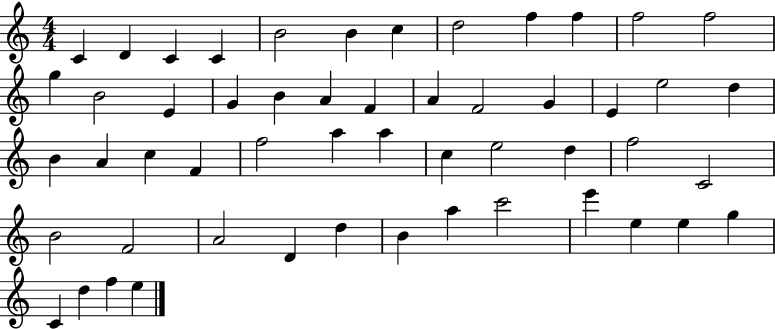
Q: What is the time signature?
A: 4/4